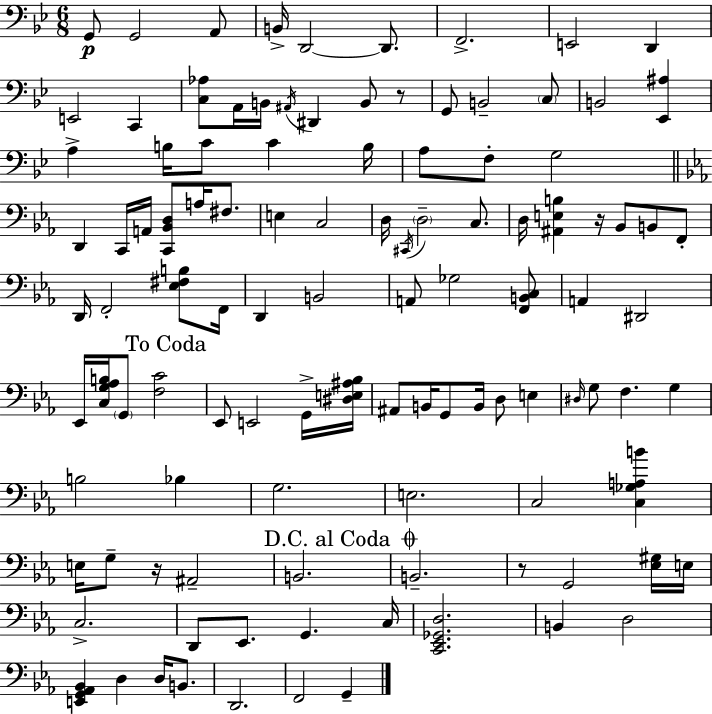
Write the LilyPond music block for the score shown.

{
  \clef bass
  \numericTimeSignature
  \time 6/8
  \key g \minor
  g,8\p g,2 a,8 | b,16-> d,2~ d,8. | f,2.-> | e,2 d,4 | \break e,2 c,4 | <c aes>8 a,16 b,16 \acciaccatura { ais,16 } dis,4 b,8 r8 | g,8 b,2-- \parenthesize c8 | b,2 <ees, ais>4 | \break a4-> b16 c'8 c'4 b16 | a8 f8-. g2 | \bar "||" \break \key c \minor d,4 c,16 a,16 <c, bes, d>8 a16 fis8. | e4 c2 | d16 \acciaccatura { cis,16 } \parenthesize d2-- c8. | d16 <ais, e b>4 r16 bes,8 b,8 f,8-. | \break d,16 f,2-. <ees fis b>8 f,16 | d,4 b,2 | a,8 ges2 <f, b, c>8 | a,4 dis,2 | \break ees,16 <c g aes b>16 \parenthesize g,8 <f c'>2 | \once \override Score.RehearsalMark.break-visibility = #begin-of-line-invisible \once \override Score.RehearsalMark.self-alignment-X = #RIGHT \mark "To Coda" ees,8 e,2 g,16-> <dis e ais bes>16 | ais,8 b,16 g,8 b,16 d8 e4 | \grace { dis16 } g8 f4. g4 | \break b2 bes4 | g2. | e2. | c2 <c ges a b'>4 | \break e16 g8-- r16 ais,2-- | b,2. | \once \override Score.RehearsalMark.break-visibility = #begin-of-line-invisible \once \override Score.RehearsalMark.self-alignment-X = #RIGHT \mark "D.C. al Coda" <>^\markup { \musicglyph "scripts.coda" } b,2.-- | r8 g,2 <ees gis>16 e16 | \break c2.-> | d,8 ees,8. g,4. c16 | <c, ees, ges, d>2. | b,4 d2 | \break <e, g, aes, bes,>4 d4 d16 b,8. | d,2. | f,2 g,4-- | \bar "|."
}